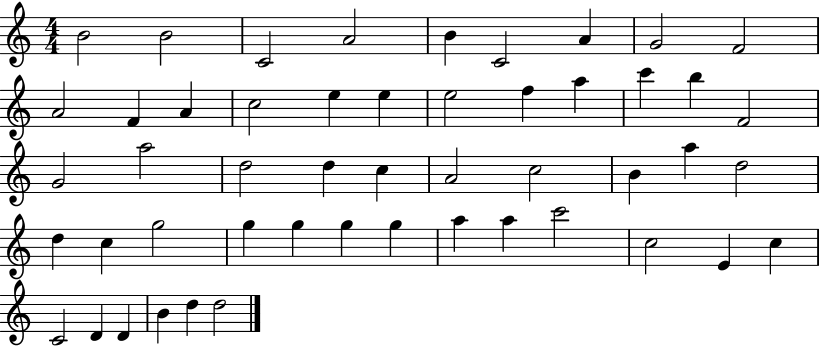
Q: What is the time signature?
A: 4/4